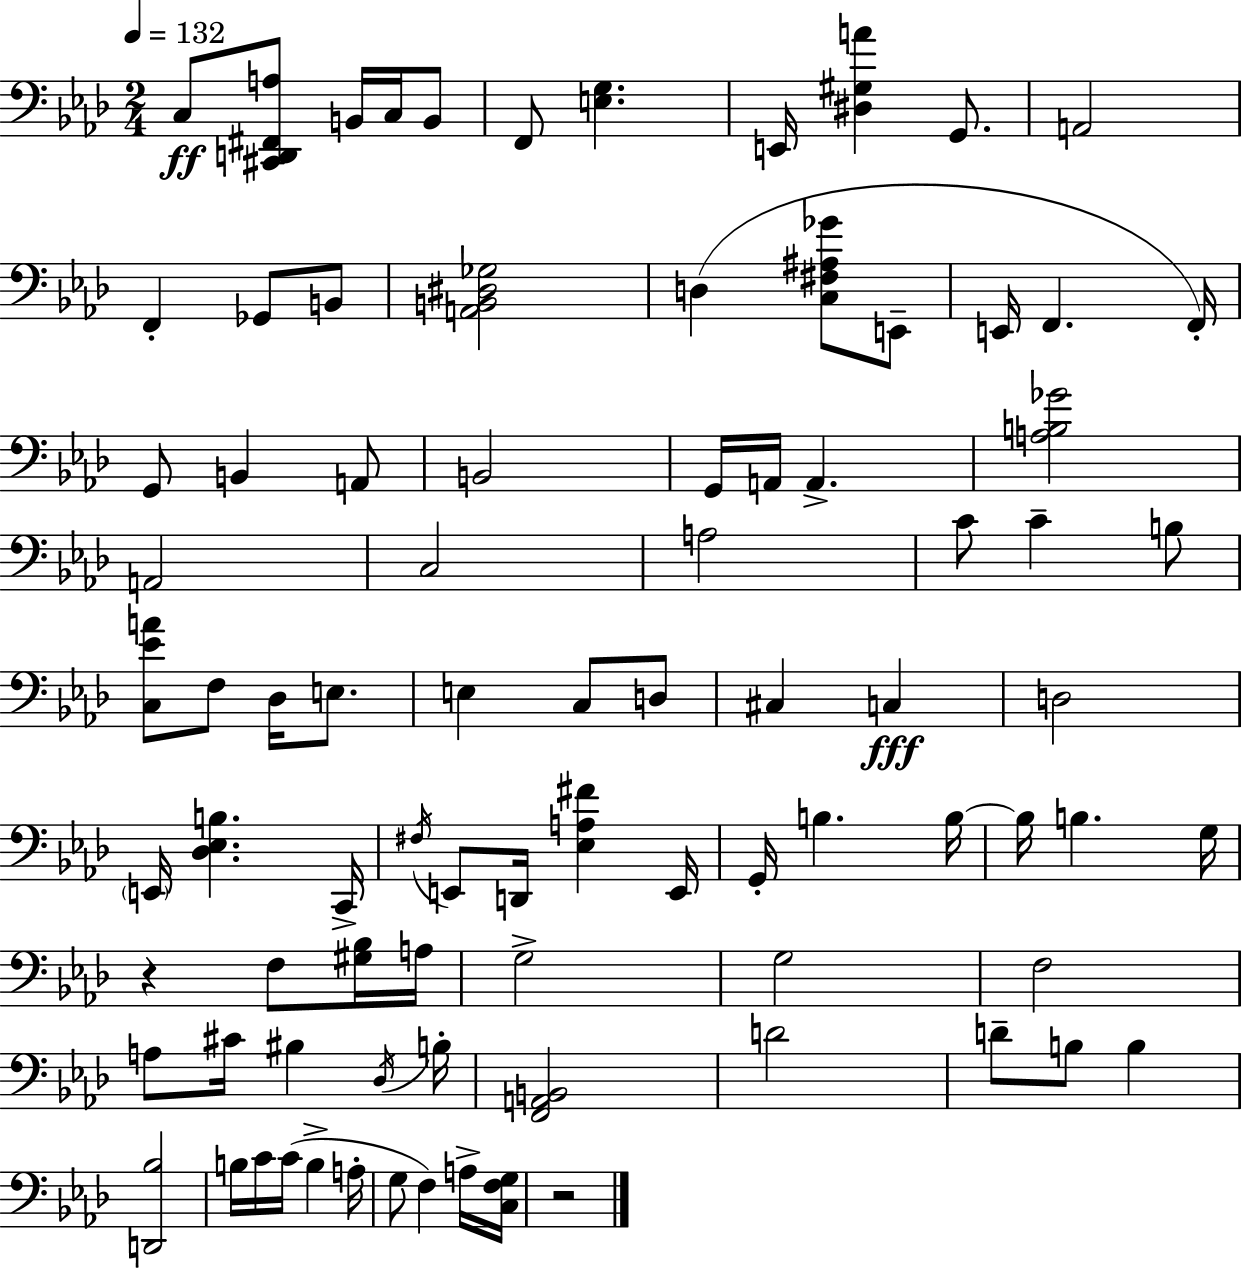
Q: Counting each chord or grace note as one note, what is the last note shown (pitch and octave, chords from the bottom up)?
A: [C3,F3,G3]